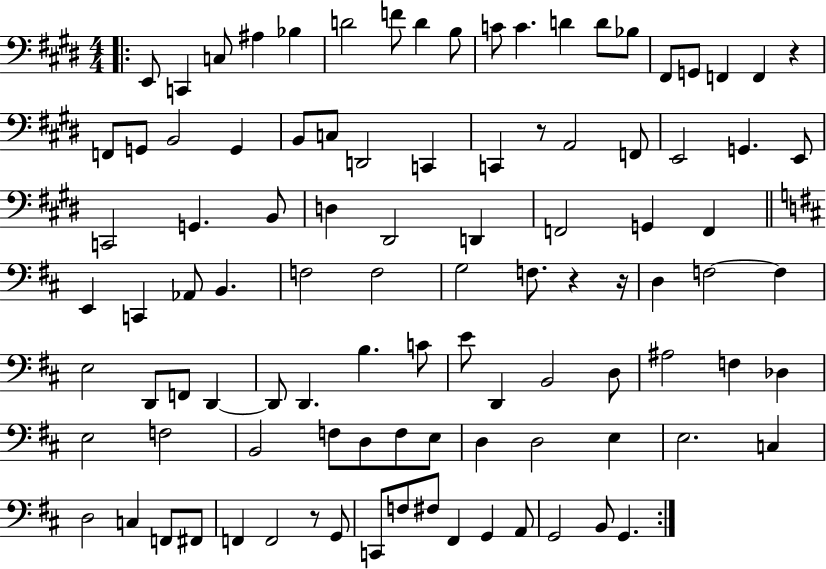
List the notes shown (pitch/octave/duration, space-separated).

E2/e C2/q C3/e A#3/q Bb3/q D4/h F4/e D4/q B3/e C4/e C4/q. D4/q D4/e Bb3/e F#2/e G2/e F2/q F2/q R/q F2/e G2/e B2/h G2/q B2/e C3/e D2/h C2/q C2/q R/e A2/h F2/e E2/h G2/q. E2/e C2/h G2/q. B2/e D3/q D#2/h D2/q F2/h G2/q F2/q E2/q C2/q Ab2/e B2/q. F3/h F3/h G3/h F3/e. R/q R/s D3/q F3/h F3/q E3/h D2/e F2/e D2/q D2/e D2/q. B3/q. C4/e E4/e D2/q B2/h D3/e A#3/h F3/q Db3/q E3/h F3/h B2/h F3/e D3/e F3/e E3/e D3/q D3/h E3/q E3/h. C3/q D3/h C3/q F2/e F#2/e F2/q F2/h R/e G2/e C2/e F3/e F#3/e F#2/q G2/q A2/e G2/h B2/e G2/q.